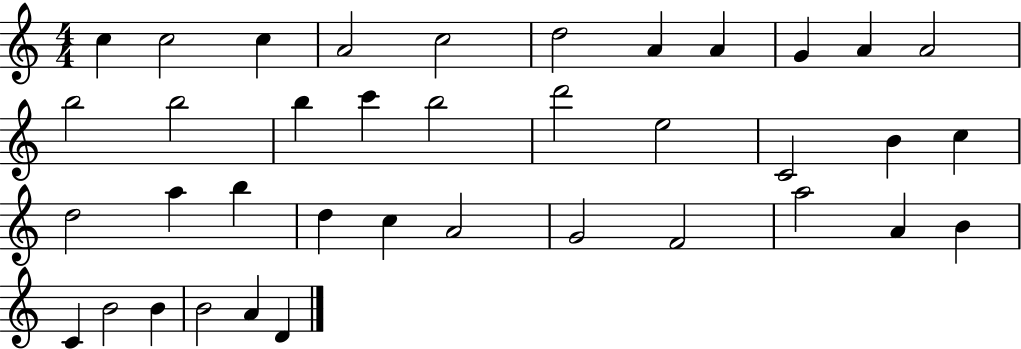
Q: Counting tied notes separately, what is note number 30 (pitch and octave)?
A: A5